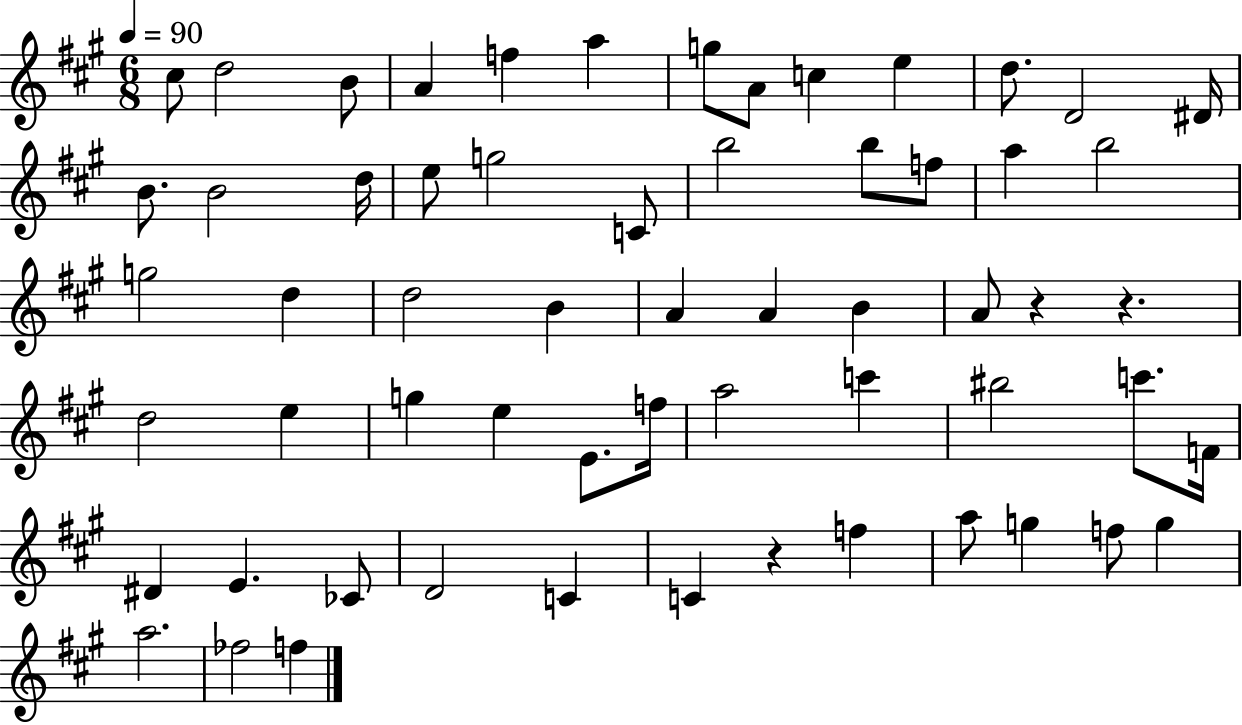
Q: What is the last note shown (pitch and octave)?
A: F5